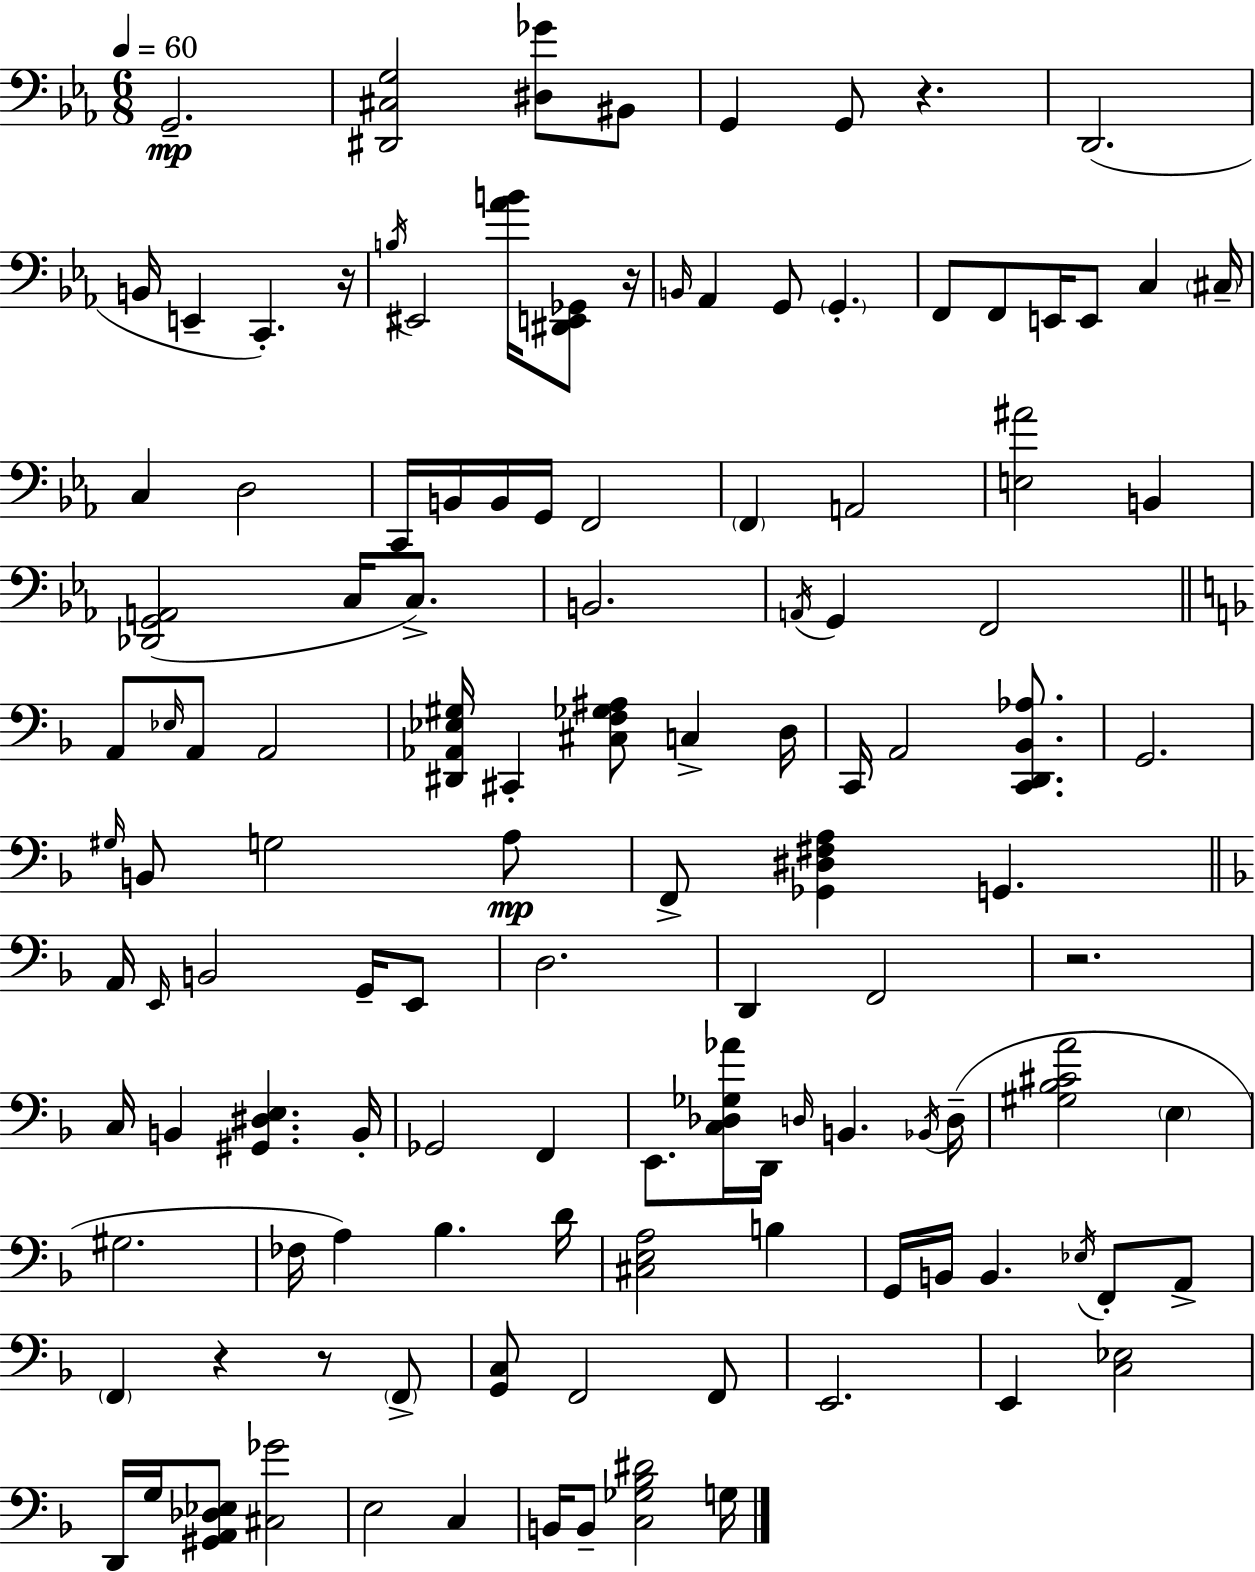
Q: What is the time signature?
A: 6/8